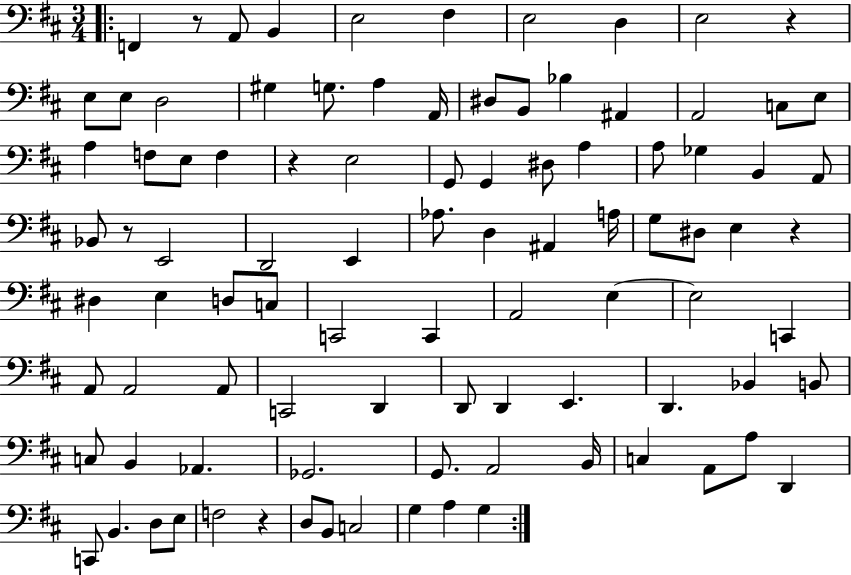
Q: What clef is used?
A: bass